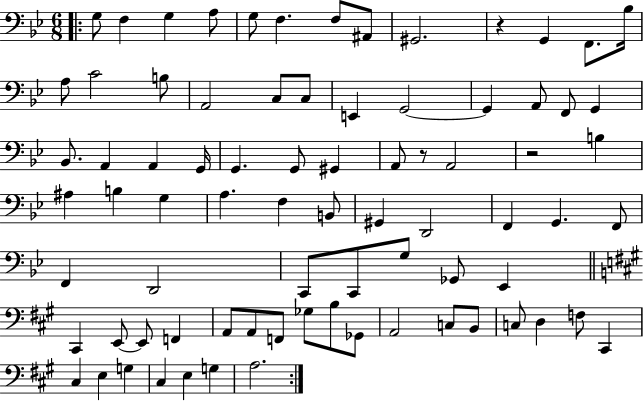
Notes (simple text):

G3/e F3/q G3/q A3/e G3/e F3/q. F3/e A#2/e G#2/h. R/q G2/q F2/e. Bb3/s A3/e C4/h B3/e A2/h C3/e C3/e E2/q G2/h G2/q A2/e F2/e G2/q Bb2/e. A2/q A2/q G2/s G2/q. G2/e G#2/q A2/e R/e A2/h R/h B3/q A#3/q B3/q G3/q A3/q. F3/q B2/e G#2/q D2/h F2/q G2/q. F2/e F2/q D2/h C2/e C2/e G3/e Gb2/e Eb2/q C#2/q E2/e E2/e F2/q A2/e A2/e F2/e Gb3/e B3/e Gb2/e A2/h C3/e B2/e C3/e D3/q F3/e C#2/q C#3/q E3/q G3/q C#3/q E3/q G3/q A3/h.